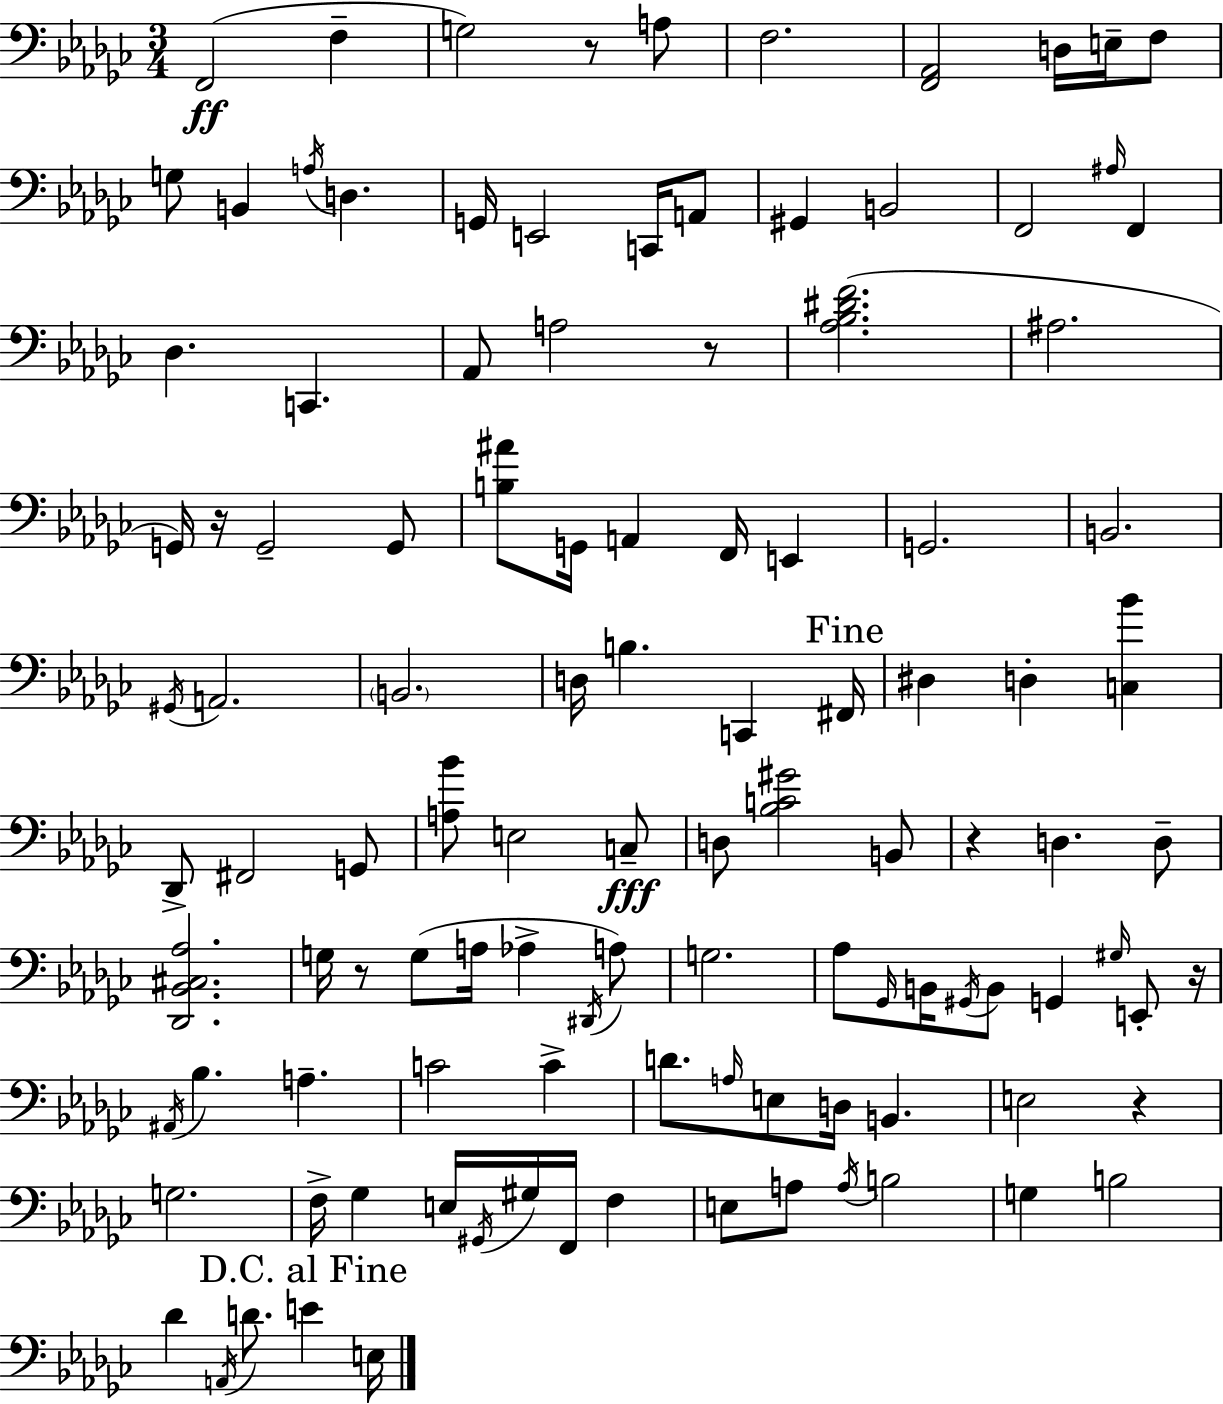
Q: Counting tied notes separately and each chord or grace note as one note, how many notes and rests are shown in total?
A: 112